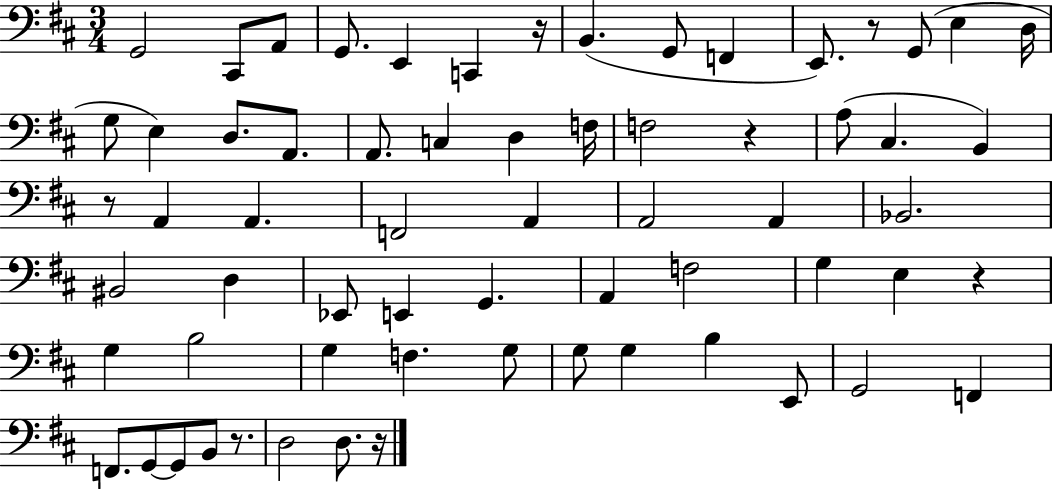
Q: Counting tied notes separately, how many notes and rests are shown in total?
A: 65